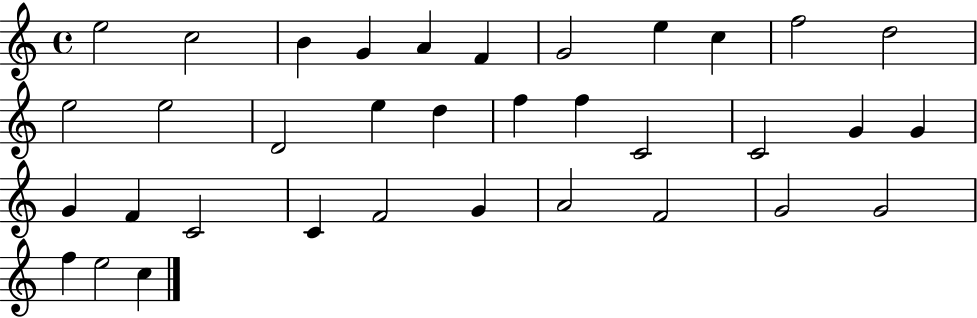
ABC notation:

X:1
T:
M:C
L:1/8
K:C
e4 c4 | B2 G2 A2 F2 | G4 e2 c2 | f4 d4 |
e4 e4 | D4 e2 d2 | f2 f2 C4 | C4 G2 G2 |
G2 F2 C4 | C2 F4 G2 | A4 F4 | G4 G4 |
f2 e4 c2 |]